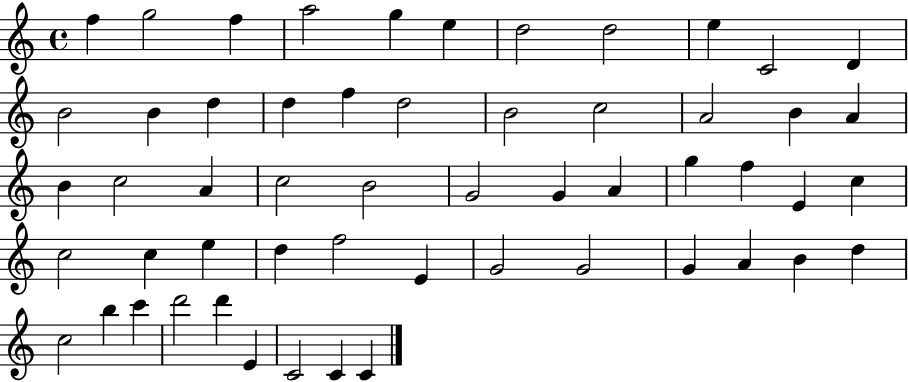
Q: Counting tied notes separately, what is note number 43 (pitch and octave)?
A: G4